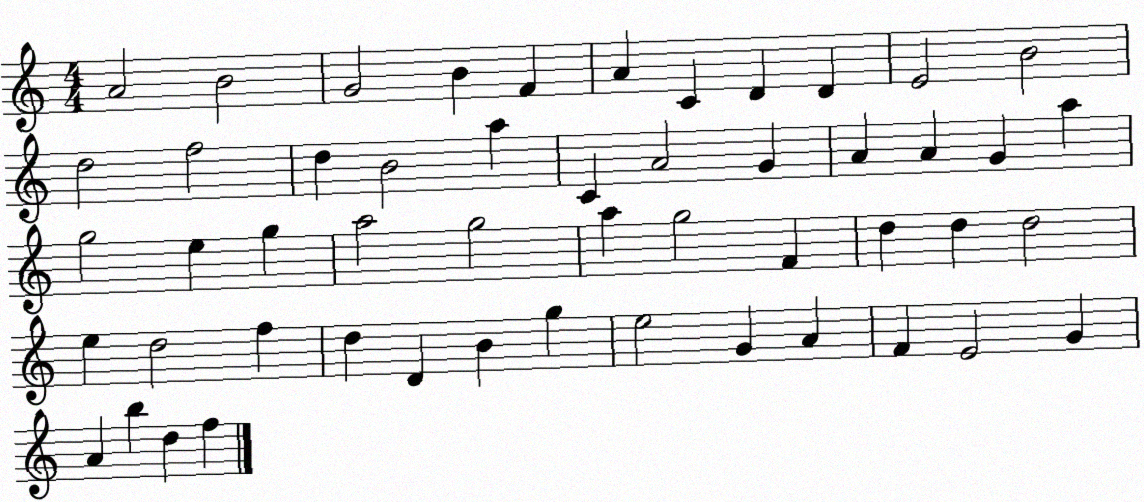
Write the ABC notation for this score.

X:1
T:
M:4/4
L:1/8
K:C
A4 B4 | G4 B2 F2 | A2 C2 D2 D2 | E4 B4 |
d4 f4 | d2 B4 a2 | C2 A4 G2 | A2 A2 G2 a2 |
g4 e2 g2 | a4 g4 | a2 g4 F2 | d2 d2 d4 |
e2 d4 f2 | d2 D2 B2 g2 | e4 G2 A2 | F2 E4 G2 |
A2 b2 d2 f2 |]